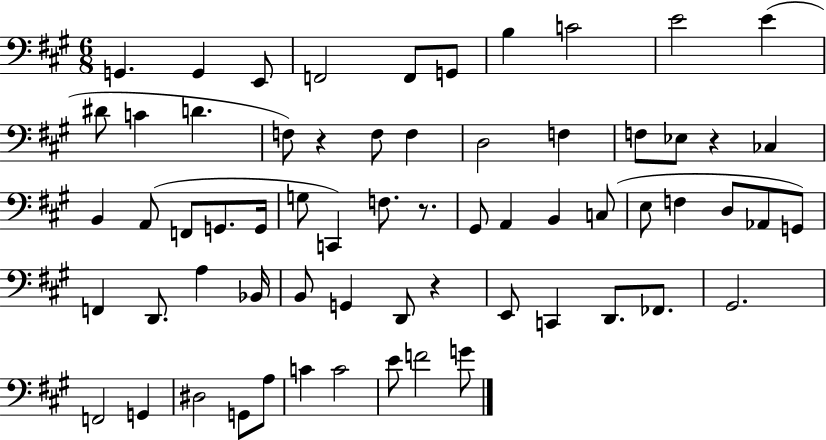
X:1
T:
M:6/8
L:1/8
K:A clef=bass
=G,,3 =G,,2 E,, | =F,,4 =F,, =G,, | B,2 =C4 | E4 (E2 |
^D =C2 =D3 | =F,) z2 =F, =F,2 | D,4 =F,2 | =F, _E, z2 _C,2 |
B,,2 (A,, =F,, =G,,3/2 =G,,/2 | =G, =C,,2) =F,3/2 z3/2 | G,, A,,2 B,,2 (=C, | E, =F,2 D, _A,, =G,,) |
=F,,2 D,,3/2 A,2 _B,,/2 | B,, =G,,2 D,, z2 | E,, =C,,2 D,,3/2 _F,,3/2 | G,,6 |
=F,,4 =G,,2 | ^D,4 =G,, A, | =C2 =C4 | E =F4 =G |]